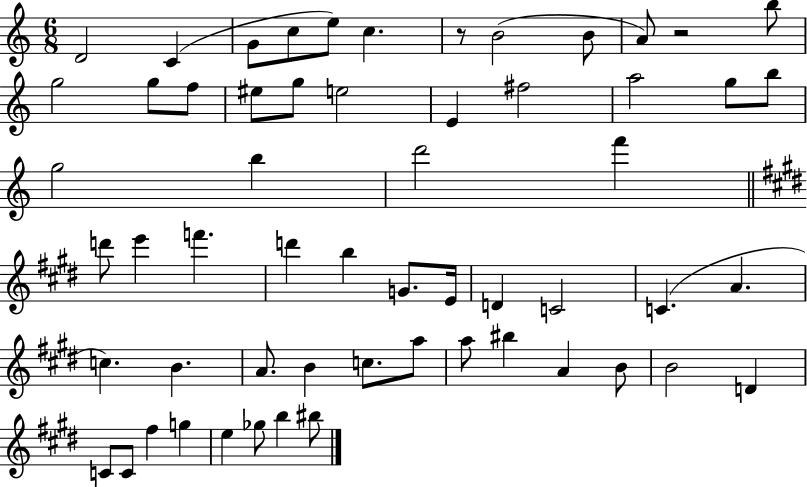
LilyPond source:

{
  \clef treble
  \numericTimeSignature
  \time 6/8
  \key c \major
  d'2 c'4( | g'8 c''8 e''8) c''4. | r8 b'2( b'8 | a'8) r2 b''8 | \break g''2 g''8 f''8 | eis''8 g''8 e''2 | e'4 fis''2 | a''2 g''8 b''8 | \break g''2 b''4 | d'''2 f'''4 | \bar "||" \break \key e \major d'''8 e'''4 f'''4. | d'''4 b''4 g'8. e'16 | d'4 c'2 | c'4.( a'4. | \break c''4.) b'4. | a'8. b'4 c''8. a''8 | a''8 bis''4 a'4 b'8 | b'2 d'4 | \break c'8 c'8 fis''4 g''4 | e''4 ges''8 b''4 bis''8 | \bar "|."
}